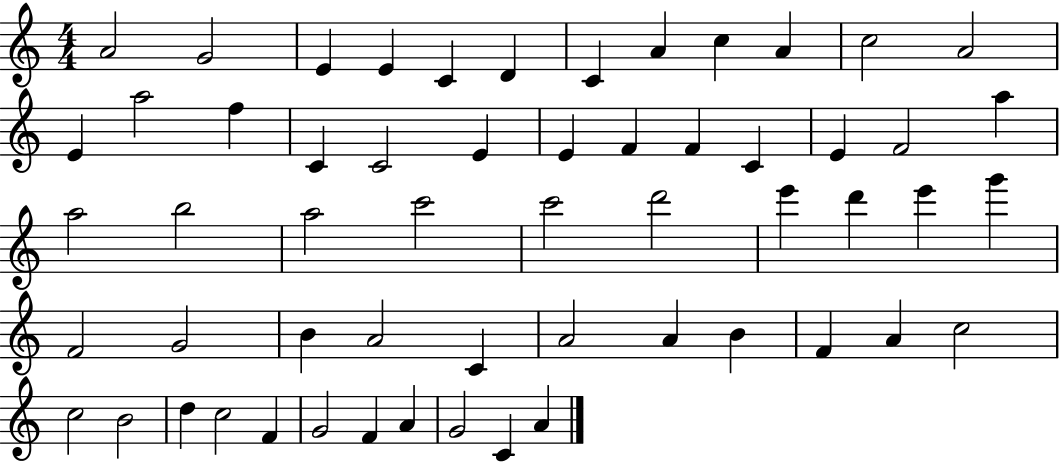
{
  \clef treble
  \numericTimeSignature
  \time 4/4
  \key c \major
  a'2 g'2 | e'4 e'4 c'4 d'4 | c'4 a'4 c''4 a'4 | c''2 a'2 | \break e'4 a''2 f''4 | c'4 c'2 e'4 | e'4 f'4 f'4 c'4 | e'4 f'2 a''4 | \break a''2 b''2 | a''2 c'''2 | c'''2 d'''2 | e'''4 d'''4 e'''4 g'''4 | \break f'2 g'2 | b'4 a'2 c'4 | a'2 a'4 b'4 | f'4 a'4 c''2 | \break c''2 b'2 | d''4 c''2 f'4 | g'2 f'4 a'4 | g'2 c'4 a'4 | \break \bar "|."
}